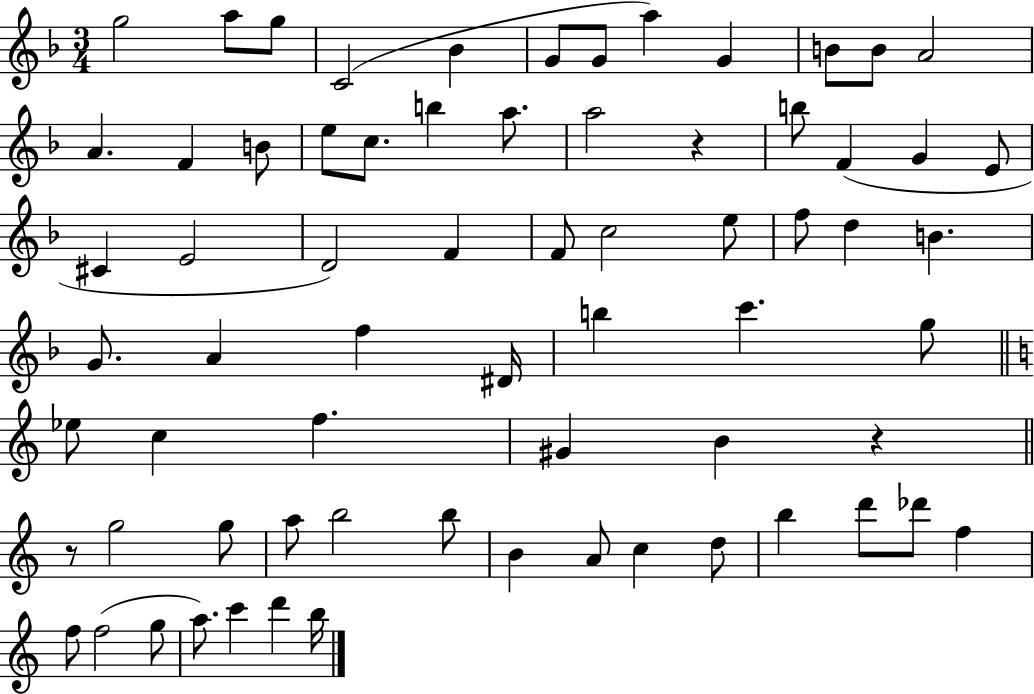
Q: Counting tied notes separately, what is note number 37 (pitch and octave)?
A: F5